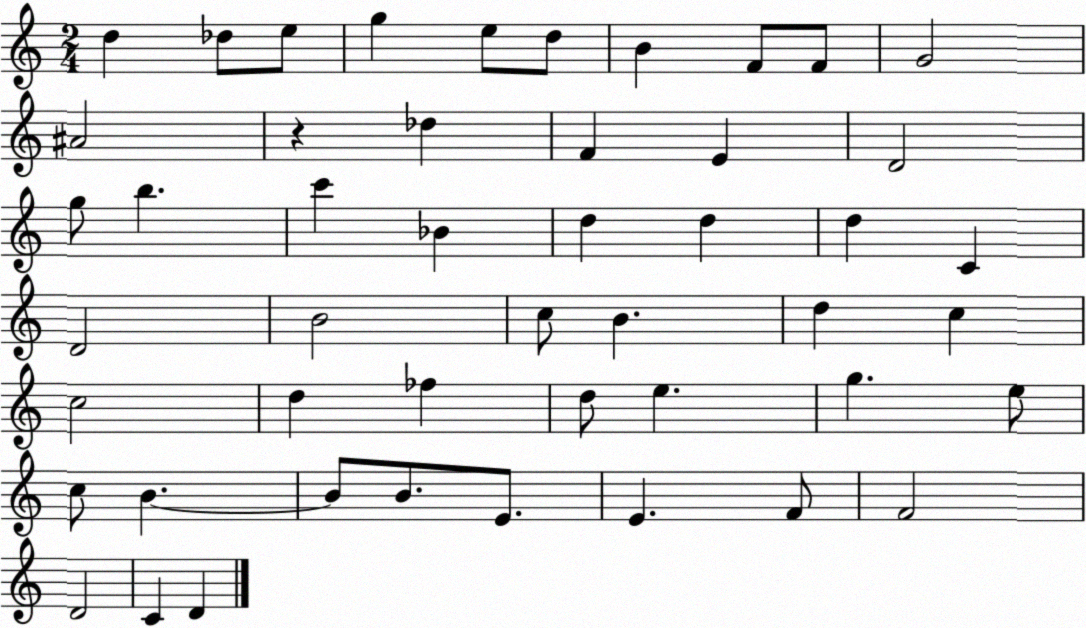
X:1
T:
M:2/4
L:1/8
K:C
d2 _d e | g2 e d | B2 F F | G4 |
^A4 | z2 _d2 | F2 E2 | D4 |
g b3 | c'2 _B2 | d2 d2 | d2 C2 |
D4 | B4 | c B3 | d2 c2 |
c4 | d2 _f2 | d e3 | g3 e |
c B3- | B B3/2 E3/2 | E3 F | F4 |
D4 | C2 D2 |]